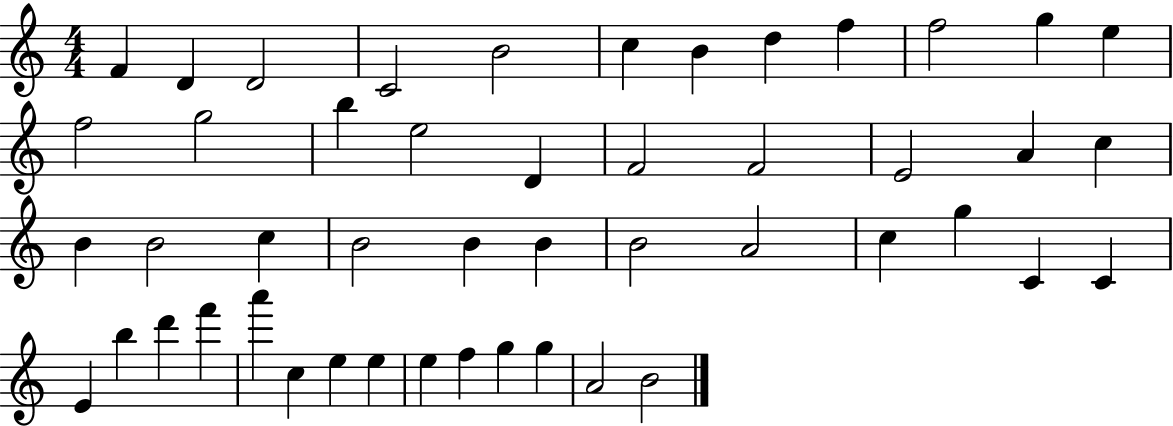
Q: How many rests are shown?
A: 0